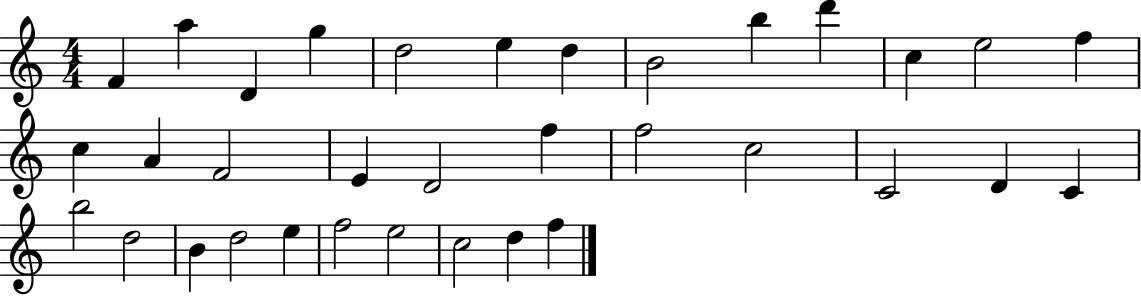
F4/q A5/q D4/q G5/q D5/h E5/q D5/q B4/h B5/q D6/q C5/q E5/h F5/q C5/q A4/q F4/h E4/q D4/h F5/q F5/h C5/h C4/h D4/q C4/q B5/h D5/h B4/q D5/h E5/q F5/h E5/h C5/h D5/q F5/q